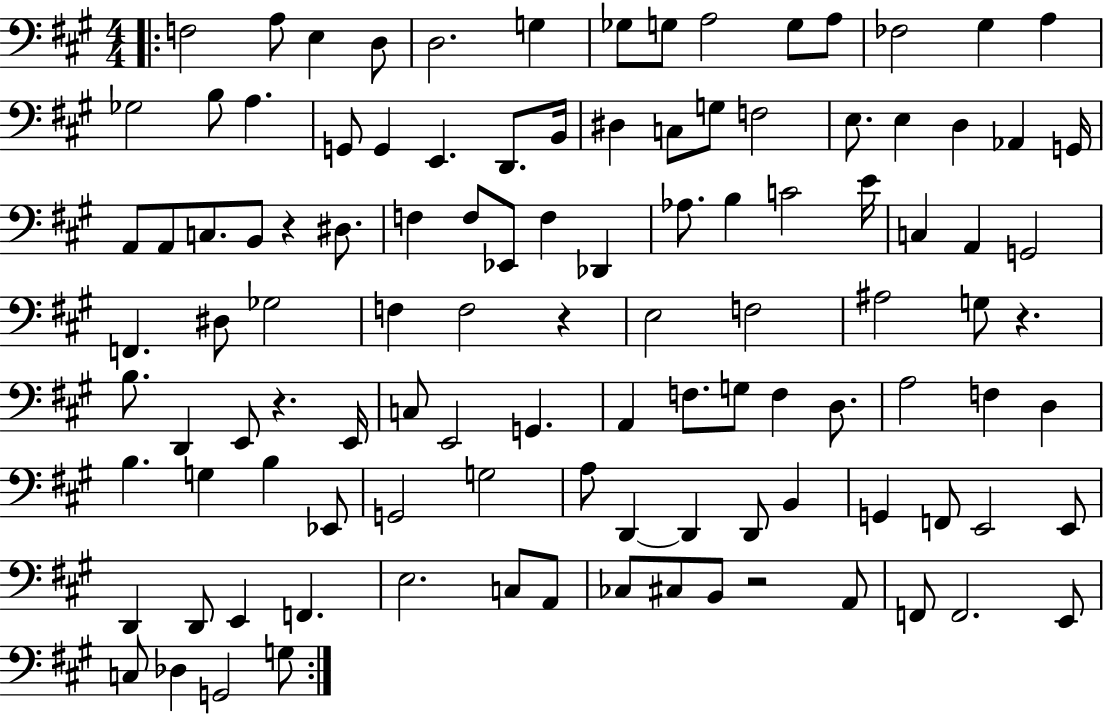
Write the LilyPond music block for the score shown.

{
  \clef bass
  \numericTimeSignature
  \time 4/4
  \key a \major
  \repeat volta 2 { \bar ".|:" f2 a8 e4 d8 | d2. g4 | ges8 g8 a2 g8 a8 | fes2 gis4 a4 | \break ges2 b8 a4. | g,8 g,4 e,4. d,8. b,16 | dis4 c8 g8 f2 | e8. e4 d4 aes,4 g,16 | \break a,8 a,8 c8. b,8 r4 dis8. | f4 f8 ees,8 f4 des,4 | aes8. b4 c'2 e'16 | c4 a,4 g,2 | \break f,4. dis8 ges2 | f4 f2 r4 | e2 f2 | ais2 g8 r4. | \break b8. d,4 e,8 r4. e,16 | c8 e,2 g,4. | a,4 f8. g8 f4 d8. | a2 f4 d4 | \break b4. g4 b4 ees,8 | g,2 g2 | a8 d,4~ d,4 d,8 b,4 | g,4 f,8 e,2 e,8 | \break d,4 d,8 e,4 f,4. | e2. c8 a,8 | ces8 cis8 b,8 r2 a,8 | f,8 f,2. e,8 | \break c8 des4 g,2 g8 | }
}